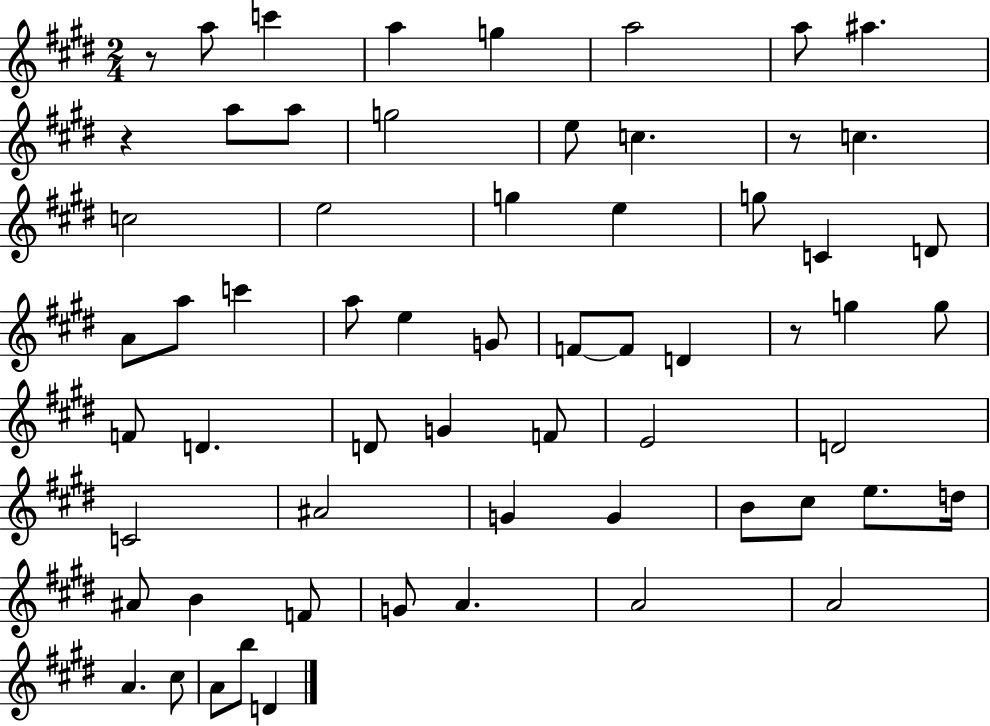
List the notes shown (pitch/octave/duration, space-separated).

R/e A5/e C6/q A5/q G5/q A5/h A5/e A#5/q. R/q A5/e A5/e G5/h E5/e C5/q. R/e C5/q. C5/h E5/h G5/q E5/q G5/e C4/q D4/e A4/e A5/e C6/q A5/e E5/q G4/e F4/e F4/e D4/q R/e G5/q G5/e F4/e D4/q. D4/e G4/q F4/e E4/h D4/h C4/h A#4/h G4/q G4/q B4/e C#5/e E5/e. D5/s A#4/e B4/q F4/e G4/e A4/q. A4/h A4/h A4/q. C#5/e A4/e B5/e D4/q